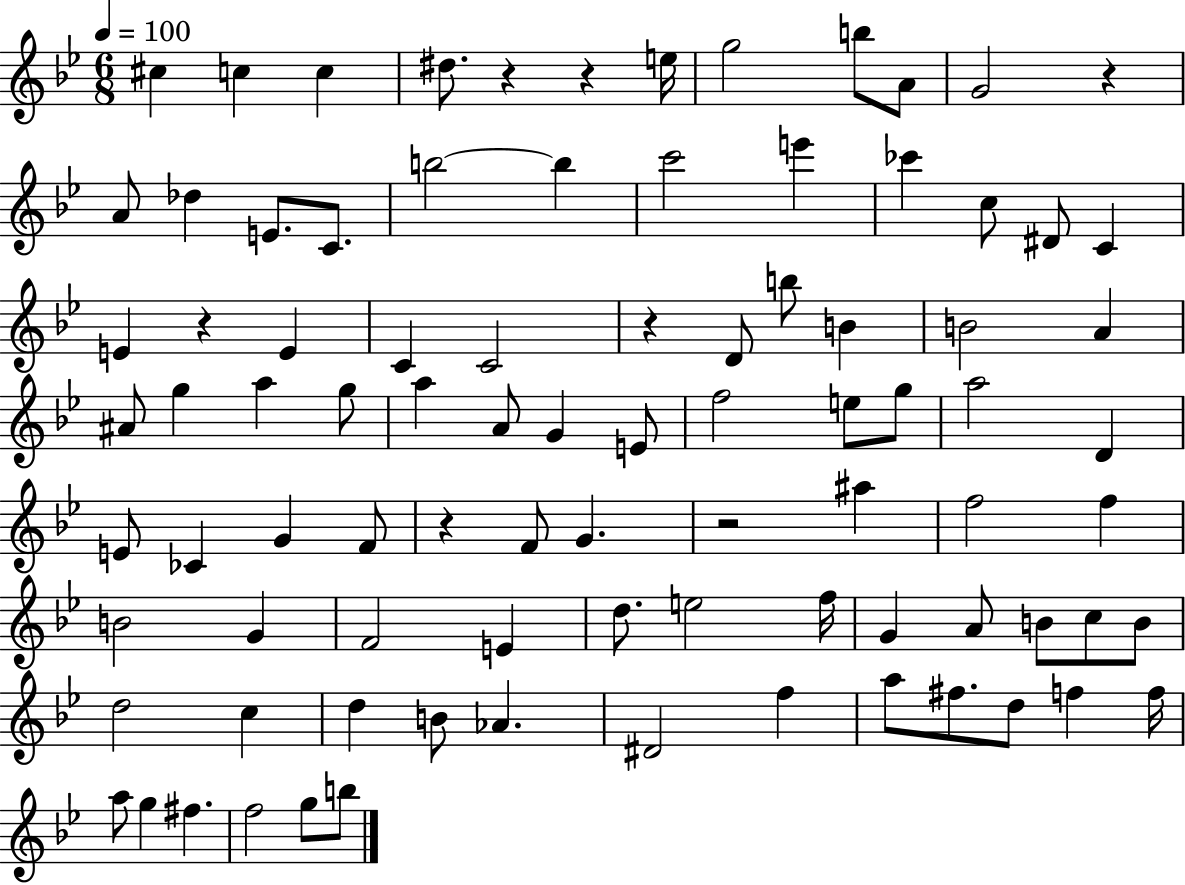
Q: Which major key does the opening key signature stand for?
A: Bb major